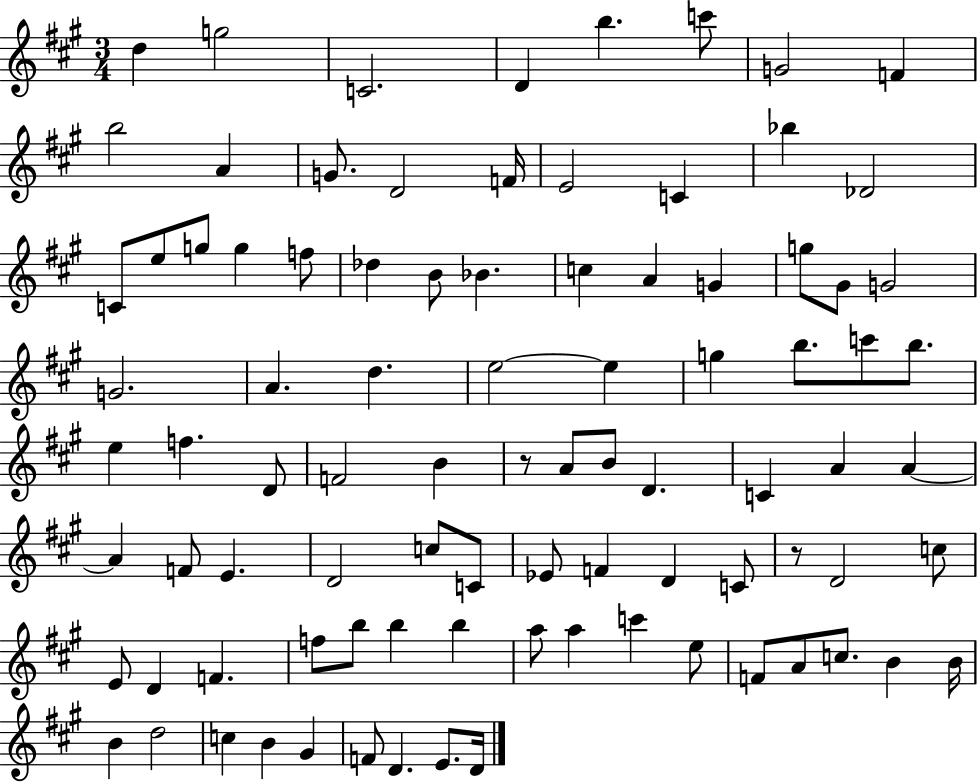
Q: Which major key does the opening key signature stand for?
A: A major